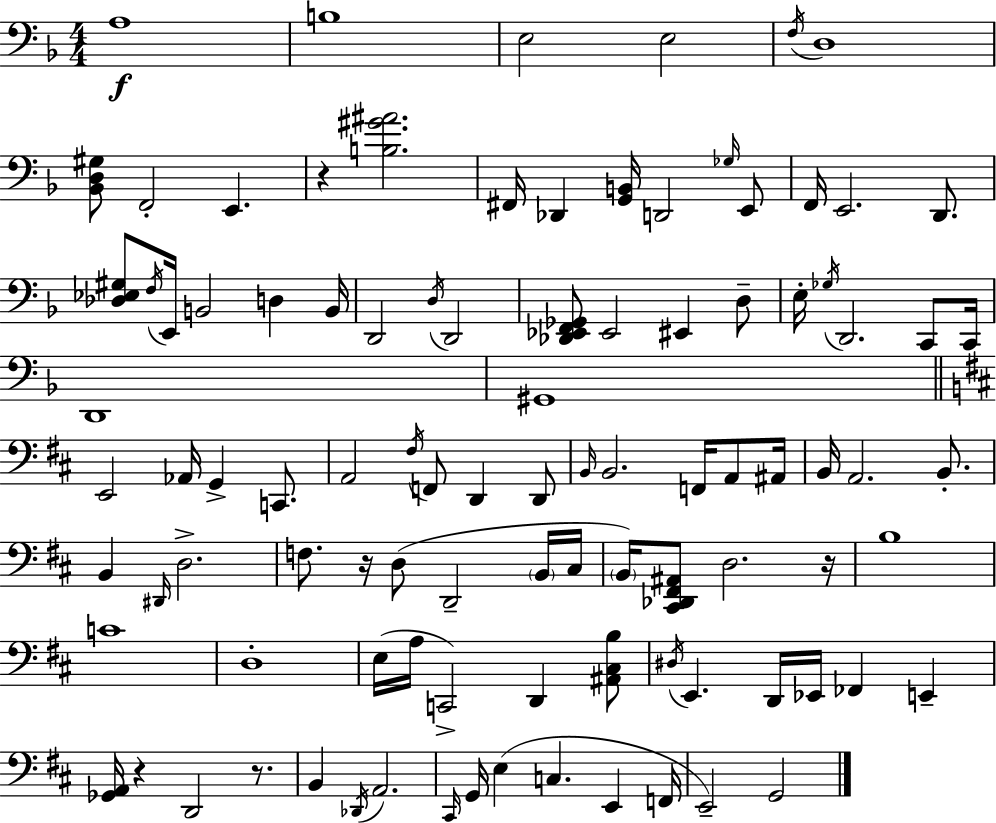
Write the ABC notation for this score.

X:1
T:
M:4/4
L:1/8
K:F clef=bass
!f!A,8 | =B,8 | E,4 E,4 | {/F,/2} D,8 |
[B,,D,^G,] .F,,4 E,,3 | z2 [=B,^G^A]6 | ^F,,/2 _D,,2 [G,,=B,,]/2 =D,,4 {_G,/2} E,, | F,,/2 E,,6 D,,3/2 |
[_D,_E,^G,] {/F,/2} =E,,/2 =B,,4 =D,2 =B,,/2 | D,,4 {/D,/2} D,,4 | [_D,,_E,,F,,_G,,] _E,,4 ^E,,2 !tenuto!=D, | .E,/2 {/_G,/2} D,,6 C,, C,,/2 |
D,,8 | ^G,,8 ||
K:D clef=bass
E,,4 _A,,/2 !accent!G,,2 =C,,3/2 | A,,4 {/F,/2} =F,, D,,2 D,, | {B,,/2} B,,6 =F,,/2 A,, ^A,,/2 | B,,/2 A,,6 .B,,3/2 |
B,,2 {^D,,/2} !accent!=D,6 | =F,3/2 z/2 (D, !tenuto!D,,4 B,,/2 C,/2 | B,,/2) [C,,_D,,F,,^A,,] =D,6 z/2 | B,8 |
=C8 | .D,8 | (E,/2 A,/2 !accent!=C,,4) D,,2 [^A,,^C,B,] | {/^D,/2} E,,3 =D,,/2 _E,,/2 _F,,2 !tenuto!=E,,2 |
[_G,,A,,]/2 z2 D,,4 z3/2 | B,,2 {/_D,,/2} A,,6 | {C,,/2} G,,/2 (E,2 =C,3 E,,2 =F,,/2 | !tenuto!E,,4) G,,4 |]